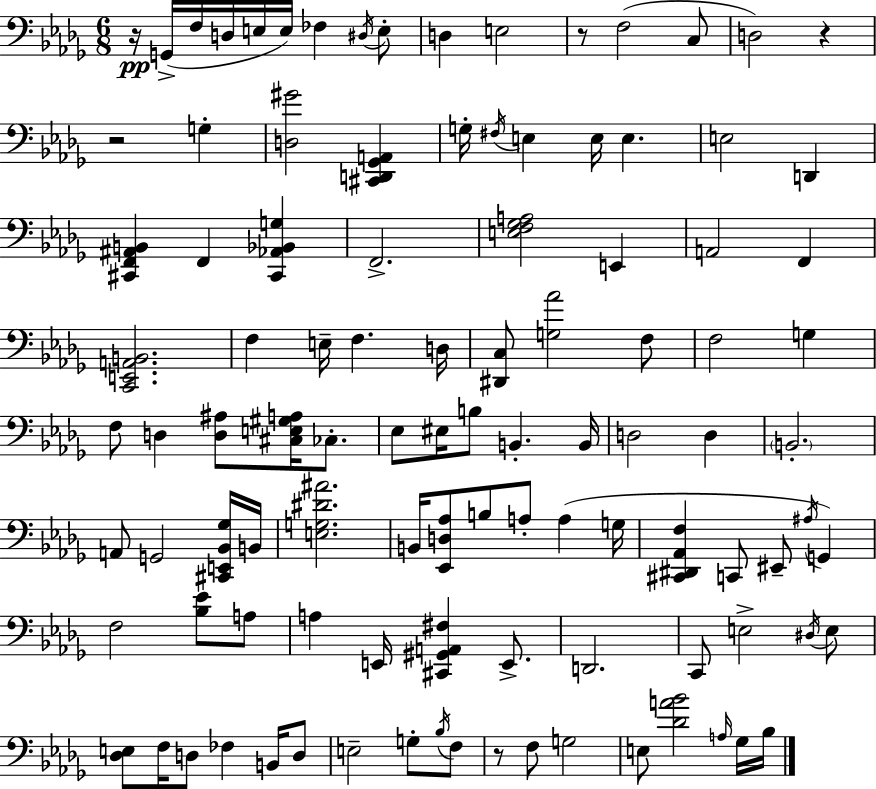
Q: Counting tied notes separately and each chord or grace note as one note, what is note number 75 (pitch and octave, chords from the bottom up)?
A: E2